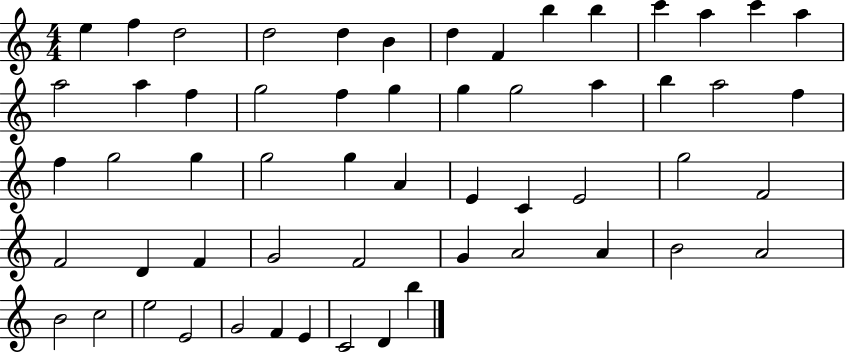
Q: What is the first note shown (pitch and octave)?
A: E5